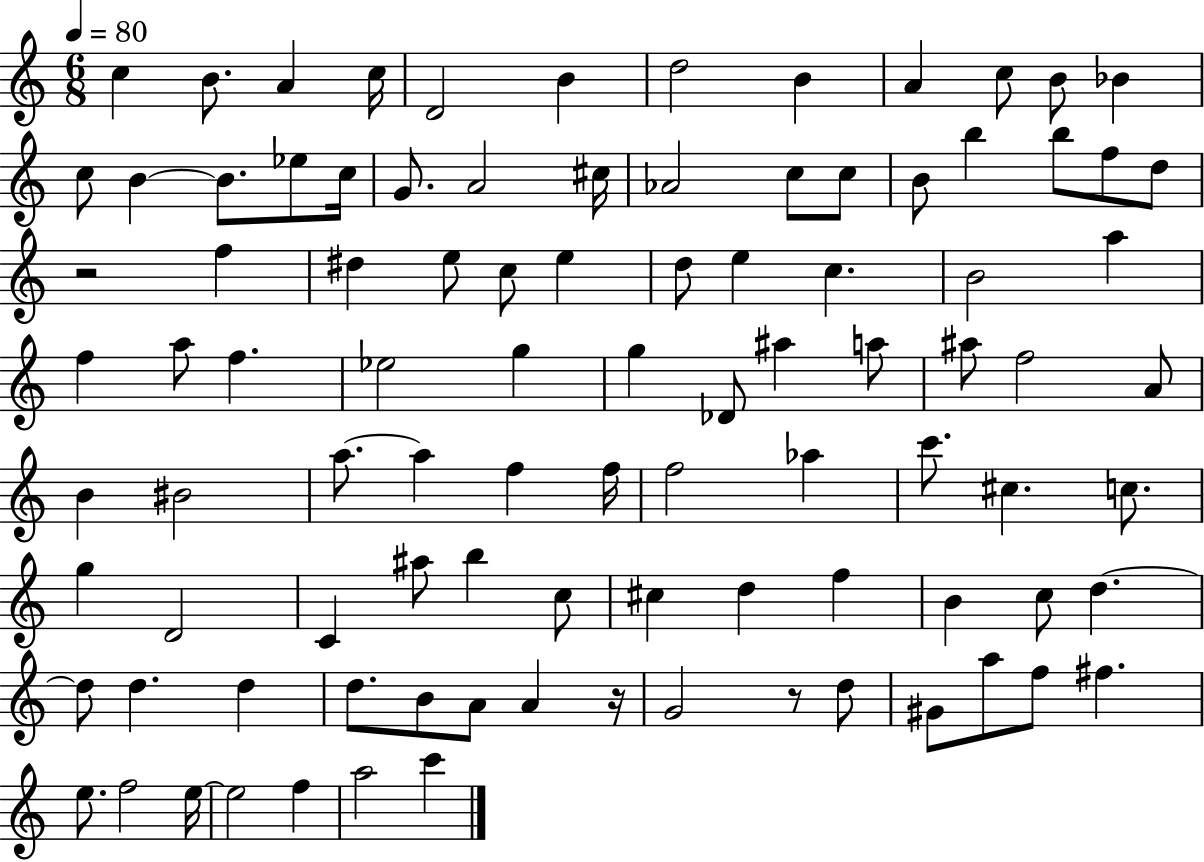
C5/q B4/e. A4/q C5/s D4/h B4/q D5/h B4/q A4/q C5/e B4/e Bb4/q C5/e B4/q B4/e. Eb5/e C5/s G4/e. A4/h C#5/s Ab4/h C5/e C5/e B4/e B5/q B5/e F5/e D5/e R/h F5/q D#5/q E5/e C5/e E5/q D5/e E5/q C5/q. B4/h A5/q F5/q A5/e F5/q. Eb5/h G5/q G5/q Db4/e A#5/q A5/e A#5/e F5/h A4/e B4/q B#4/h A5/e. A5/q F5/q F5/s F5/h Ab5/q C6/e. C#5/q. C5/e. G5/q D4/h C4/q A#5/e B5/q C5/e C#5/q D5/q F5/q B4/q C5/e D5/q. D5/e D5/q. D5/q D5/e. B4/e A4/e A4/q R/s G4/h R/e D5/e G#4/e A5/e F5/e F#5/q. E5/e. F5/h E5/s E5/h F5/q A5/h C6/q